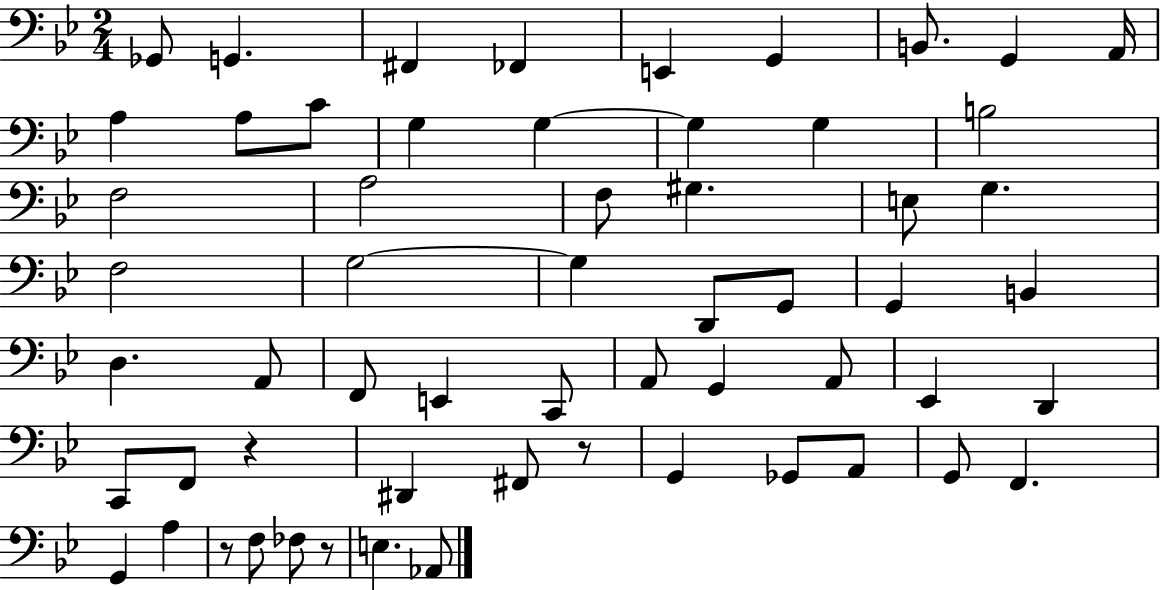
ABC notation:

X:1
T:
M:2/4
L:1/8
K:Bb clef=bass
_G,, =G,,3 | ^F,,2 _F,,2 | =E,,2 G,,2 | =B,,3/2 G,,2 A,,/2 |
A,2 A, C | G,2 G,2- | G,2 G,2 | =B,4 |
F,4 | A,4 | F, ^G,3 | =E, G,3 |
F,4 | G,4- | G,2 D,, G,, | G,,2 =B,,2 |
D,3 A,, | F,, =E,,2 C,, | A,, G,,2 A,, | E,,2 D,,2 |
C,, F,, z2 | ^D,,2 ^F,, z | G,,2 _G,, A,, | G,, F,,3 |
G,,2 A,2 | z F, _F, z | =E,3 _A,, |]